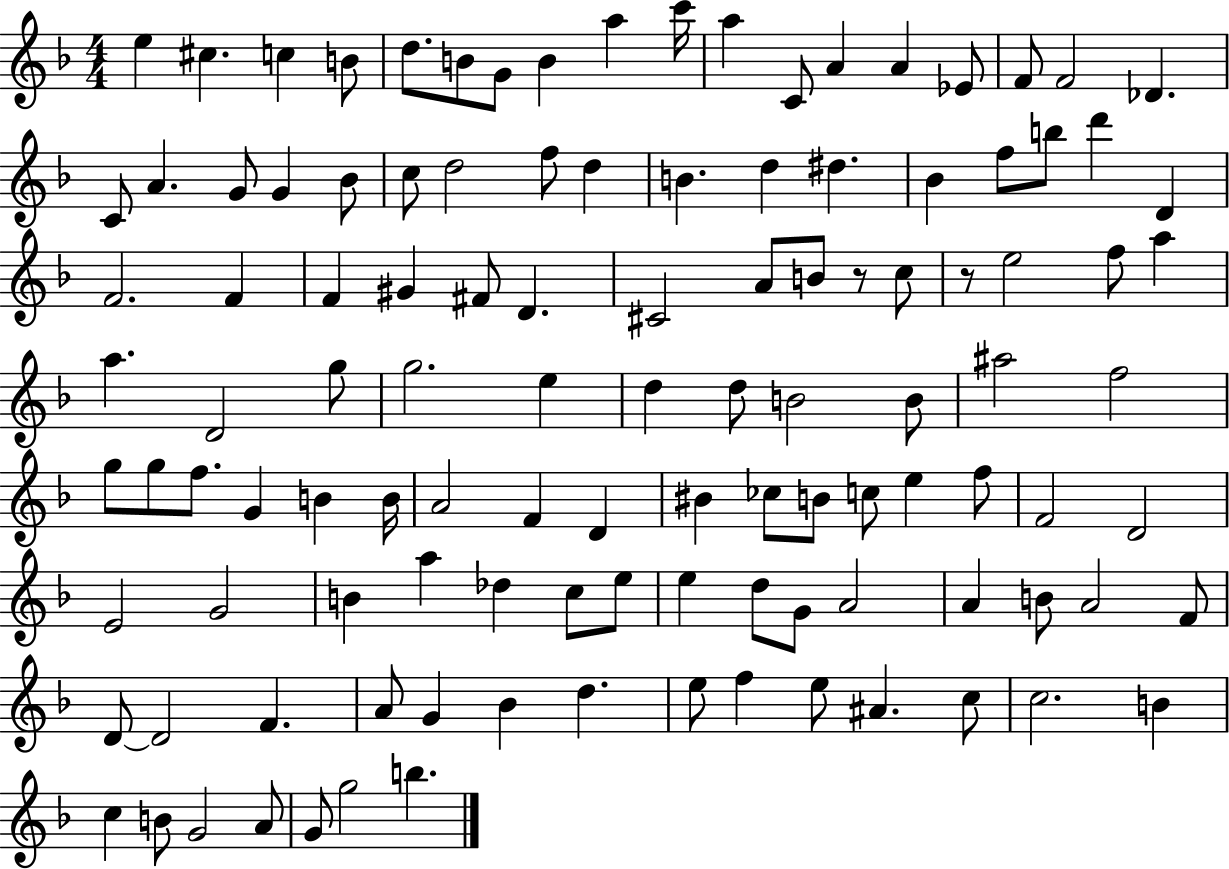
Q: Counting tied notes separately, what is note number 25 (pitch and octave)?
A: D5